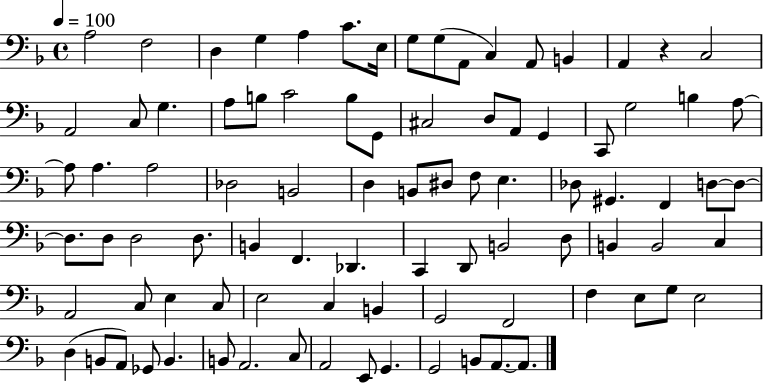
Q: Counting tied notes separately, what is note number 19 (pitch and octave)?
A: A3